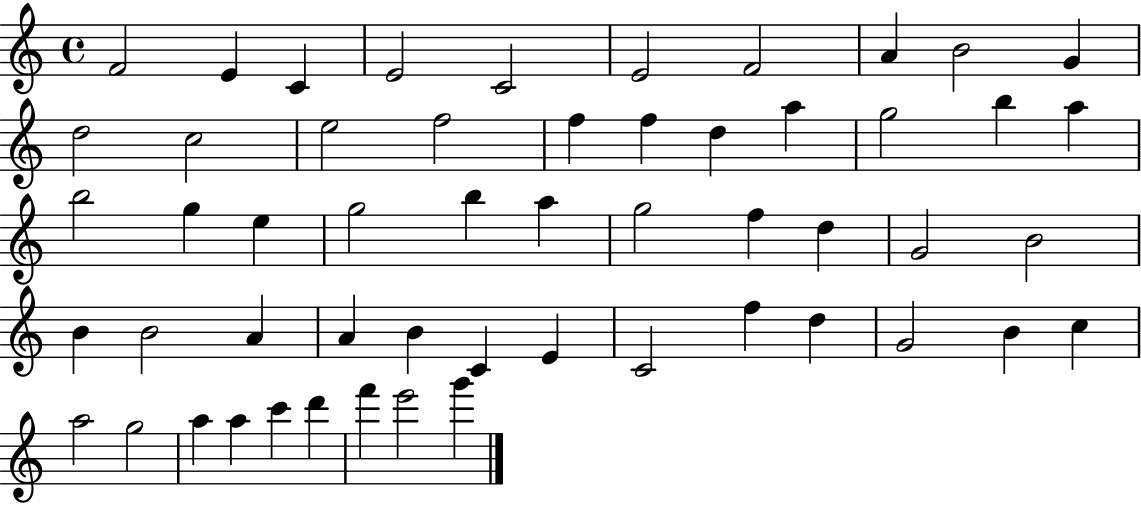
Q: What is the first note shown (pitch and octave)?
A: F4